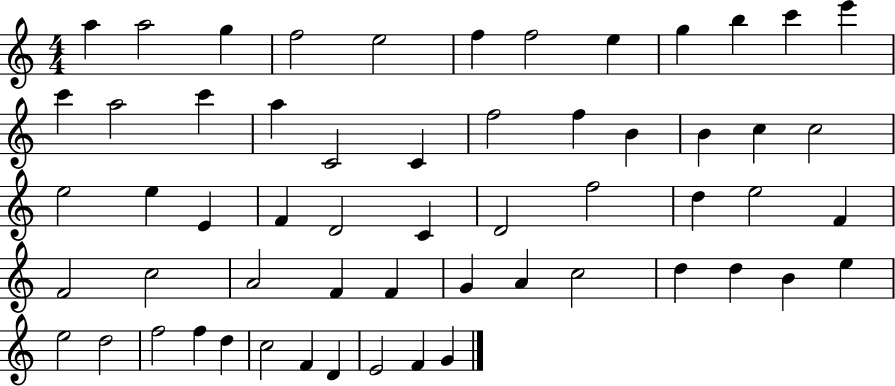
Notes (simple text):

A5/q A5/h G5/q F5/h E5/h F5/q F5/h E5/q G5/q B5/q C6/q E6/q C6/q A5/h C6/q A5/q C4/h C4/q F5/h F5/q B4/q B4/q C5/q C5/h E5/h E5/q E4/q F4/q D4/h C4/q D4/h F5/h D5/q E5/h F4/q F4/h C5/h A4/h F4/q F4/q G4/q A4/q C5/h D5/q D5/q B4/q E5/q E5/h D5/h F5/h F5/q D5/q C5/h F4/q D4/q E4/h F4/q G4/q